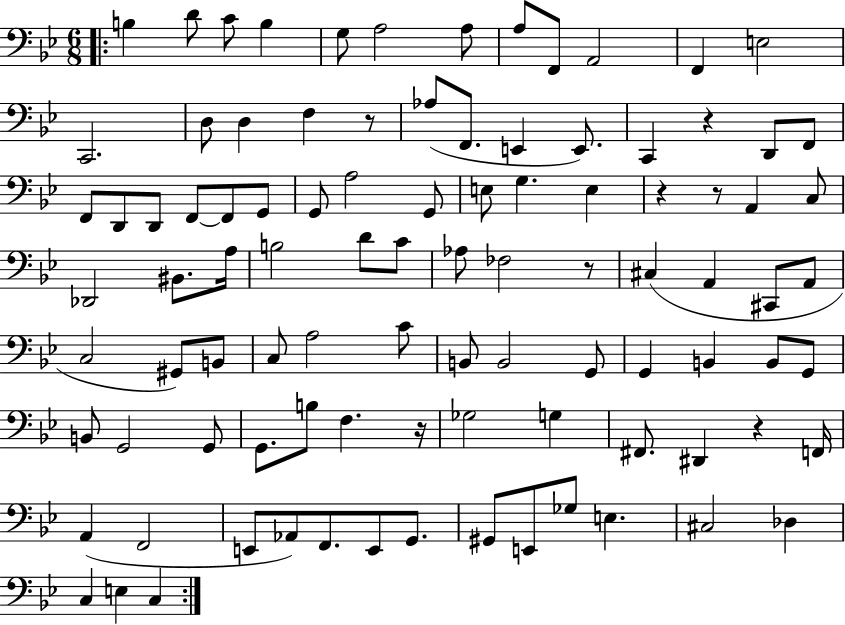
{
  \clef bass
  \numericTimeSignature
  \time 6/8
  \key bes \major
  \repeat volta 2 { \bar ".|:" b4 d'8 c'8 b4 | g8 a2 a8 | a8 f,8 a,2 | f,4 e2 | \break c,2. | d8 d4 f4 r8 | aes8( f,8. e,4 e,8.) | c,4 r4 d,8 f,8 | \break f,8 d,8 d,8 f,8~ f,8 g,8 | g,8 a2 g,8 | e8 g4. e4 | r4 r8 a,4 c8 | \break des,2 bis,8. a16 | b2 d'8 c'8 | aes8 fes2 r8 | cis4( a,4 cis,8 a,8 | \break c2 gis,8) b,8 | c8 a2 c'8 | b,8 b,2 g,8 | g,4 b,4 b,8 g,8 | \break b,8 g,2 g,8 | g,8. b8 f4. r16 | ges2 g4 | fis,8. dis,4 r4 f,16 | \break a,4( f,2 | e,8 aes,8) f,8. e,8 g,8. | gis,8 e,8 ges8 e4. | cis2 des4 | \break c4 e4 c4 | }
}